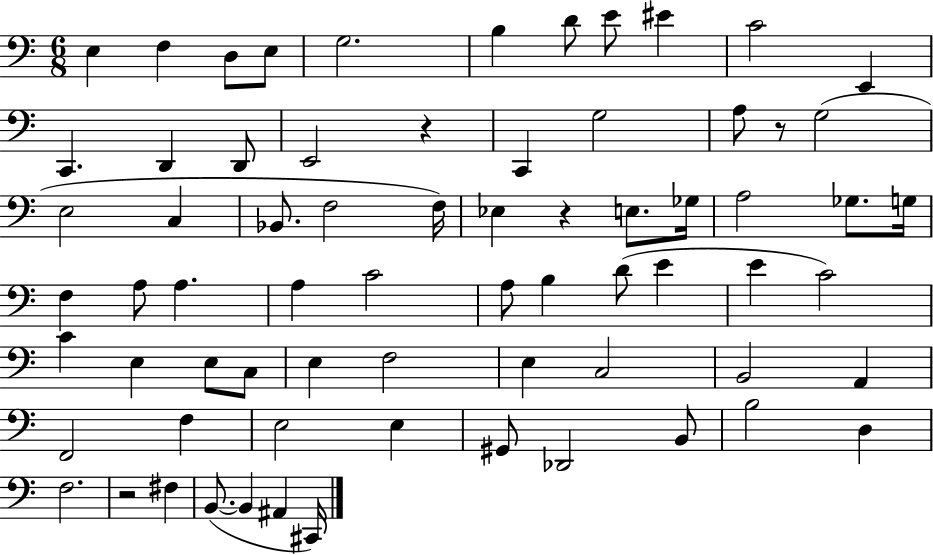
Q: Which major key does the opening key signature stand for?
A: C major